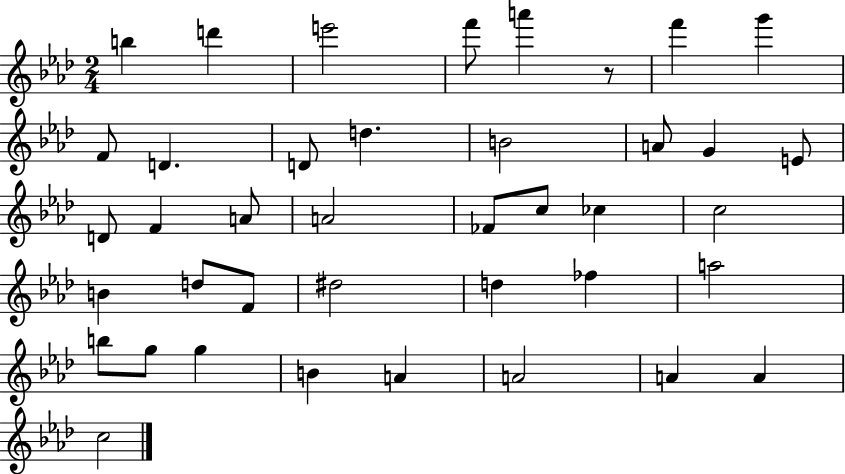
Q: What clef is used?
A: treble